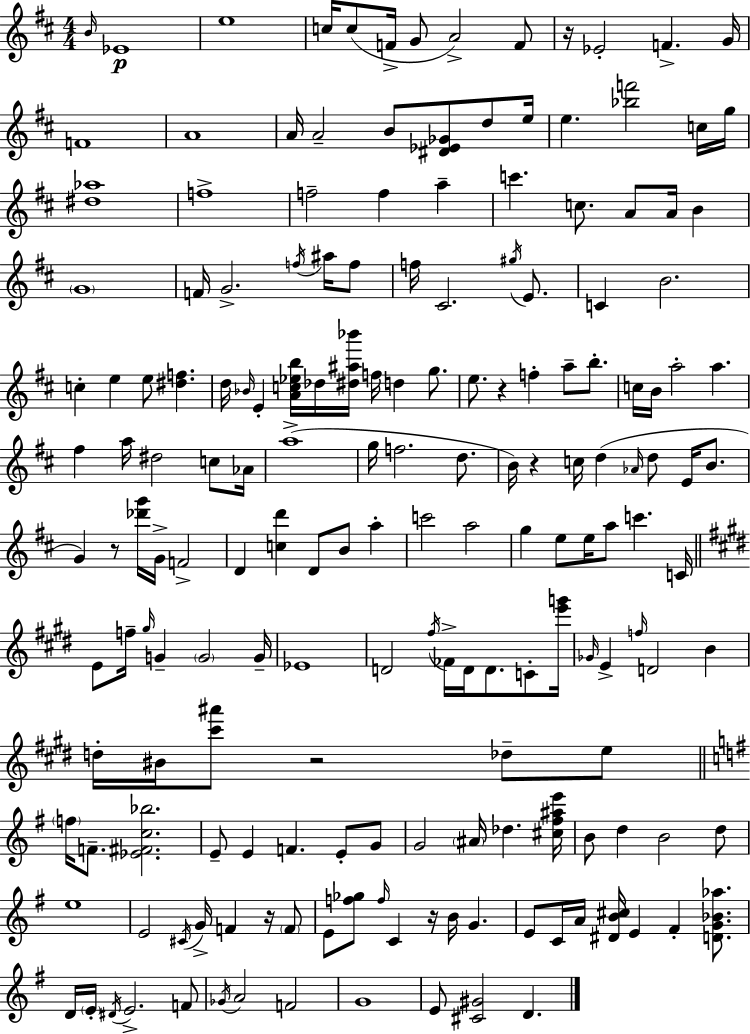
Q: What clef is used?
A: treble